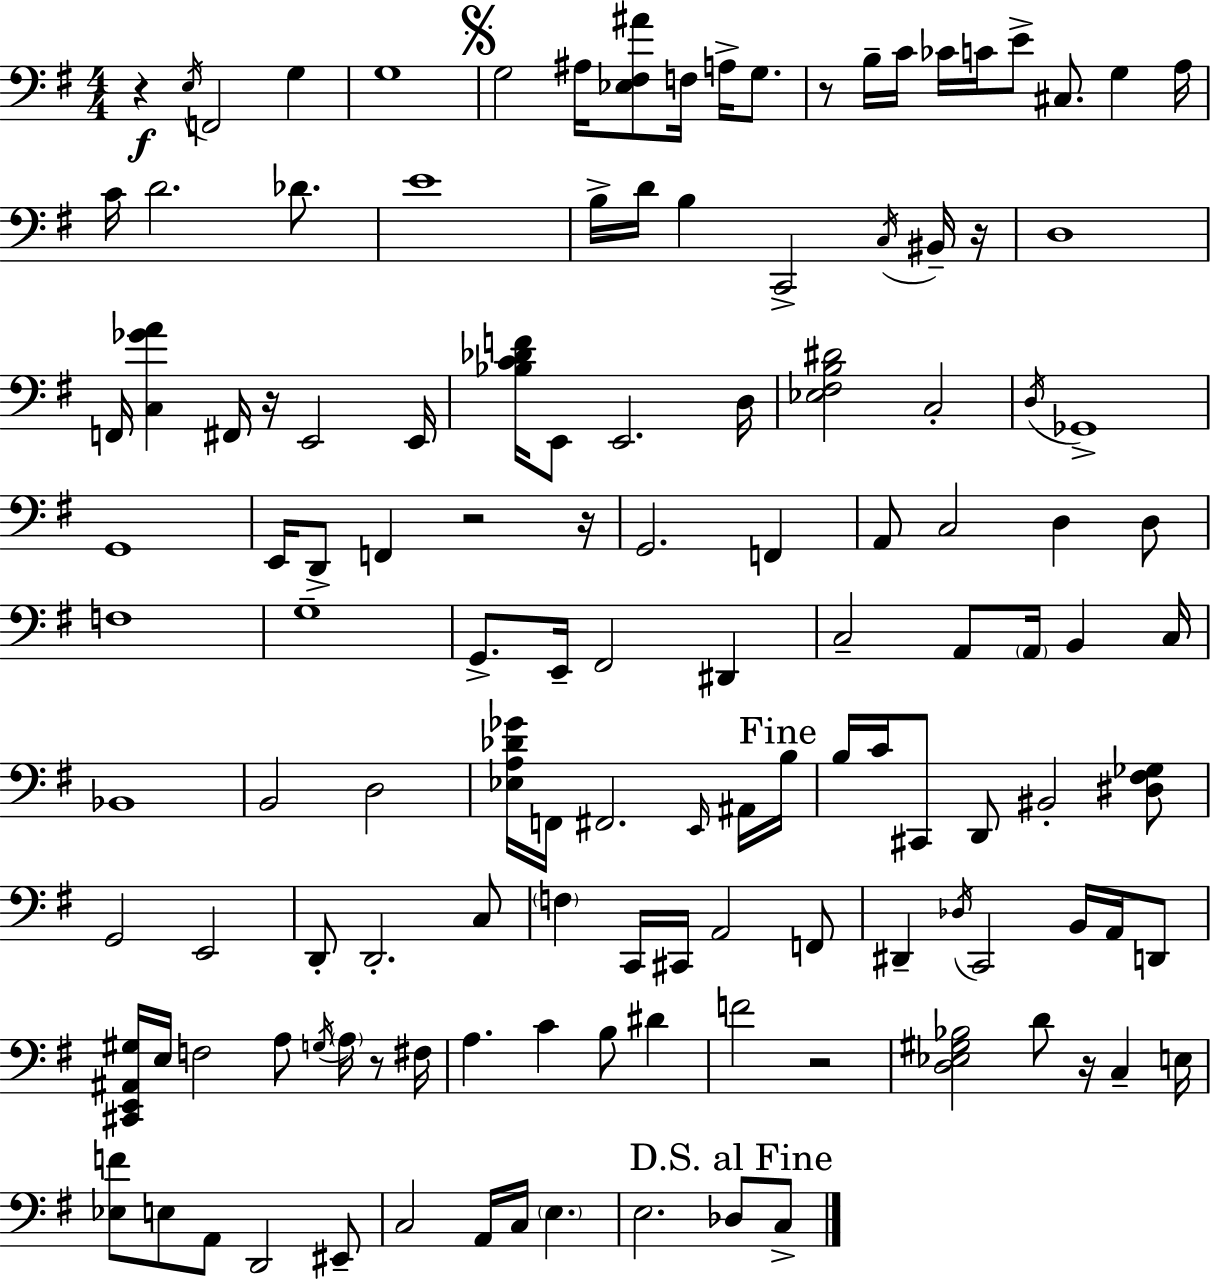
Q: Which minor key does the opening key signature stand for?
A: E minor